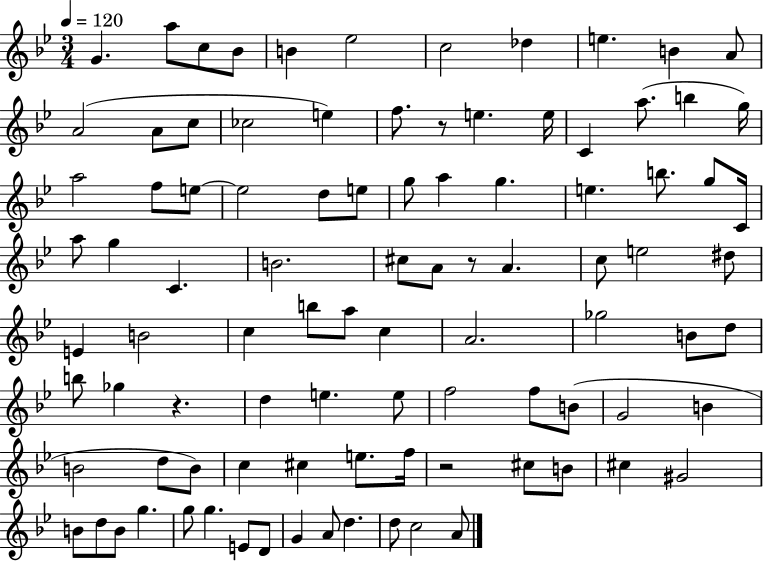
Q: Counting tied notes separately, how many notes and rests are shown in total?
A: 95